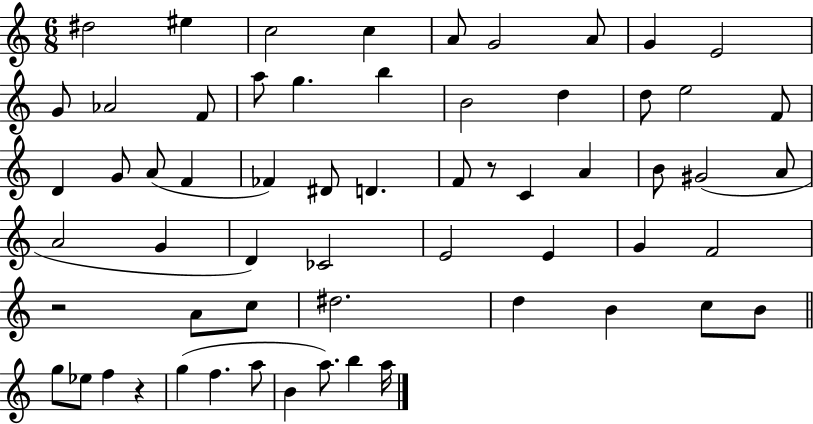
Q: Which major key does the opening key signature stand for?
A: C major